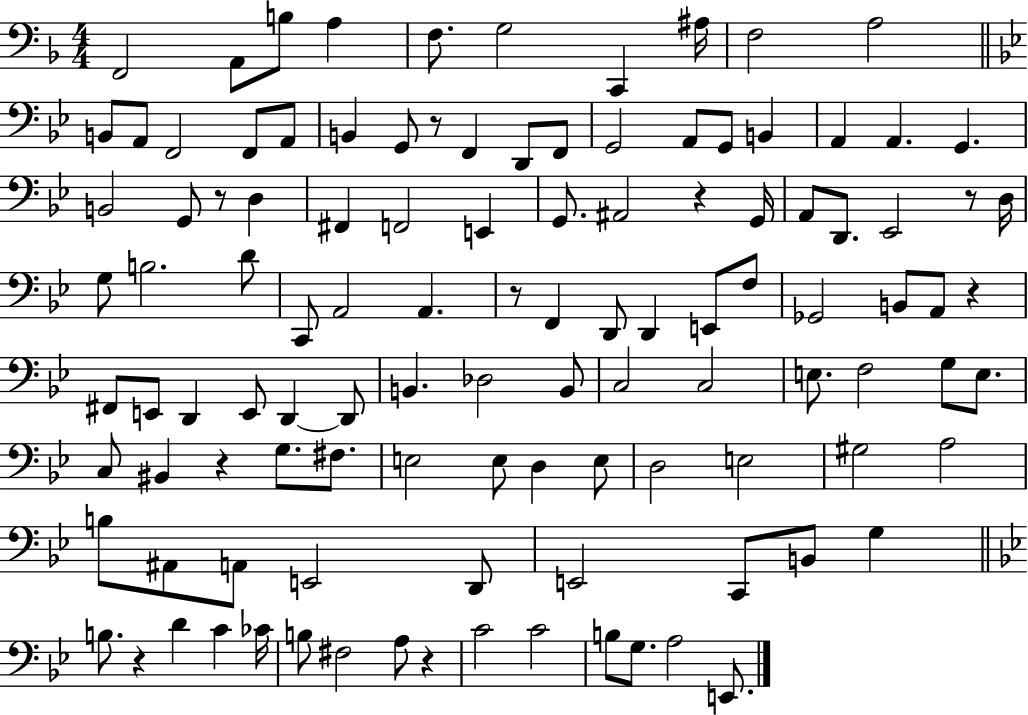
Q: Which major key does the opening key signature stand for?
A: F major